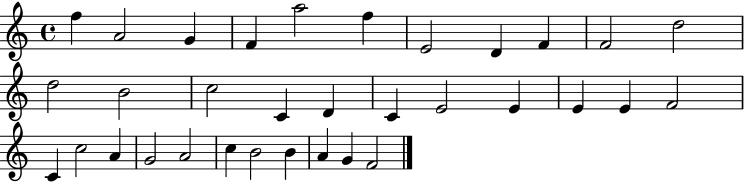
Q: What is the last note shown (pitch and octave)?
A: F4